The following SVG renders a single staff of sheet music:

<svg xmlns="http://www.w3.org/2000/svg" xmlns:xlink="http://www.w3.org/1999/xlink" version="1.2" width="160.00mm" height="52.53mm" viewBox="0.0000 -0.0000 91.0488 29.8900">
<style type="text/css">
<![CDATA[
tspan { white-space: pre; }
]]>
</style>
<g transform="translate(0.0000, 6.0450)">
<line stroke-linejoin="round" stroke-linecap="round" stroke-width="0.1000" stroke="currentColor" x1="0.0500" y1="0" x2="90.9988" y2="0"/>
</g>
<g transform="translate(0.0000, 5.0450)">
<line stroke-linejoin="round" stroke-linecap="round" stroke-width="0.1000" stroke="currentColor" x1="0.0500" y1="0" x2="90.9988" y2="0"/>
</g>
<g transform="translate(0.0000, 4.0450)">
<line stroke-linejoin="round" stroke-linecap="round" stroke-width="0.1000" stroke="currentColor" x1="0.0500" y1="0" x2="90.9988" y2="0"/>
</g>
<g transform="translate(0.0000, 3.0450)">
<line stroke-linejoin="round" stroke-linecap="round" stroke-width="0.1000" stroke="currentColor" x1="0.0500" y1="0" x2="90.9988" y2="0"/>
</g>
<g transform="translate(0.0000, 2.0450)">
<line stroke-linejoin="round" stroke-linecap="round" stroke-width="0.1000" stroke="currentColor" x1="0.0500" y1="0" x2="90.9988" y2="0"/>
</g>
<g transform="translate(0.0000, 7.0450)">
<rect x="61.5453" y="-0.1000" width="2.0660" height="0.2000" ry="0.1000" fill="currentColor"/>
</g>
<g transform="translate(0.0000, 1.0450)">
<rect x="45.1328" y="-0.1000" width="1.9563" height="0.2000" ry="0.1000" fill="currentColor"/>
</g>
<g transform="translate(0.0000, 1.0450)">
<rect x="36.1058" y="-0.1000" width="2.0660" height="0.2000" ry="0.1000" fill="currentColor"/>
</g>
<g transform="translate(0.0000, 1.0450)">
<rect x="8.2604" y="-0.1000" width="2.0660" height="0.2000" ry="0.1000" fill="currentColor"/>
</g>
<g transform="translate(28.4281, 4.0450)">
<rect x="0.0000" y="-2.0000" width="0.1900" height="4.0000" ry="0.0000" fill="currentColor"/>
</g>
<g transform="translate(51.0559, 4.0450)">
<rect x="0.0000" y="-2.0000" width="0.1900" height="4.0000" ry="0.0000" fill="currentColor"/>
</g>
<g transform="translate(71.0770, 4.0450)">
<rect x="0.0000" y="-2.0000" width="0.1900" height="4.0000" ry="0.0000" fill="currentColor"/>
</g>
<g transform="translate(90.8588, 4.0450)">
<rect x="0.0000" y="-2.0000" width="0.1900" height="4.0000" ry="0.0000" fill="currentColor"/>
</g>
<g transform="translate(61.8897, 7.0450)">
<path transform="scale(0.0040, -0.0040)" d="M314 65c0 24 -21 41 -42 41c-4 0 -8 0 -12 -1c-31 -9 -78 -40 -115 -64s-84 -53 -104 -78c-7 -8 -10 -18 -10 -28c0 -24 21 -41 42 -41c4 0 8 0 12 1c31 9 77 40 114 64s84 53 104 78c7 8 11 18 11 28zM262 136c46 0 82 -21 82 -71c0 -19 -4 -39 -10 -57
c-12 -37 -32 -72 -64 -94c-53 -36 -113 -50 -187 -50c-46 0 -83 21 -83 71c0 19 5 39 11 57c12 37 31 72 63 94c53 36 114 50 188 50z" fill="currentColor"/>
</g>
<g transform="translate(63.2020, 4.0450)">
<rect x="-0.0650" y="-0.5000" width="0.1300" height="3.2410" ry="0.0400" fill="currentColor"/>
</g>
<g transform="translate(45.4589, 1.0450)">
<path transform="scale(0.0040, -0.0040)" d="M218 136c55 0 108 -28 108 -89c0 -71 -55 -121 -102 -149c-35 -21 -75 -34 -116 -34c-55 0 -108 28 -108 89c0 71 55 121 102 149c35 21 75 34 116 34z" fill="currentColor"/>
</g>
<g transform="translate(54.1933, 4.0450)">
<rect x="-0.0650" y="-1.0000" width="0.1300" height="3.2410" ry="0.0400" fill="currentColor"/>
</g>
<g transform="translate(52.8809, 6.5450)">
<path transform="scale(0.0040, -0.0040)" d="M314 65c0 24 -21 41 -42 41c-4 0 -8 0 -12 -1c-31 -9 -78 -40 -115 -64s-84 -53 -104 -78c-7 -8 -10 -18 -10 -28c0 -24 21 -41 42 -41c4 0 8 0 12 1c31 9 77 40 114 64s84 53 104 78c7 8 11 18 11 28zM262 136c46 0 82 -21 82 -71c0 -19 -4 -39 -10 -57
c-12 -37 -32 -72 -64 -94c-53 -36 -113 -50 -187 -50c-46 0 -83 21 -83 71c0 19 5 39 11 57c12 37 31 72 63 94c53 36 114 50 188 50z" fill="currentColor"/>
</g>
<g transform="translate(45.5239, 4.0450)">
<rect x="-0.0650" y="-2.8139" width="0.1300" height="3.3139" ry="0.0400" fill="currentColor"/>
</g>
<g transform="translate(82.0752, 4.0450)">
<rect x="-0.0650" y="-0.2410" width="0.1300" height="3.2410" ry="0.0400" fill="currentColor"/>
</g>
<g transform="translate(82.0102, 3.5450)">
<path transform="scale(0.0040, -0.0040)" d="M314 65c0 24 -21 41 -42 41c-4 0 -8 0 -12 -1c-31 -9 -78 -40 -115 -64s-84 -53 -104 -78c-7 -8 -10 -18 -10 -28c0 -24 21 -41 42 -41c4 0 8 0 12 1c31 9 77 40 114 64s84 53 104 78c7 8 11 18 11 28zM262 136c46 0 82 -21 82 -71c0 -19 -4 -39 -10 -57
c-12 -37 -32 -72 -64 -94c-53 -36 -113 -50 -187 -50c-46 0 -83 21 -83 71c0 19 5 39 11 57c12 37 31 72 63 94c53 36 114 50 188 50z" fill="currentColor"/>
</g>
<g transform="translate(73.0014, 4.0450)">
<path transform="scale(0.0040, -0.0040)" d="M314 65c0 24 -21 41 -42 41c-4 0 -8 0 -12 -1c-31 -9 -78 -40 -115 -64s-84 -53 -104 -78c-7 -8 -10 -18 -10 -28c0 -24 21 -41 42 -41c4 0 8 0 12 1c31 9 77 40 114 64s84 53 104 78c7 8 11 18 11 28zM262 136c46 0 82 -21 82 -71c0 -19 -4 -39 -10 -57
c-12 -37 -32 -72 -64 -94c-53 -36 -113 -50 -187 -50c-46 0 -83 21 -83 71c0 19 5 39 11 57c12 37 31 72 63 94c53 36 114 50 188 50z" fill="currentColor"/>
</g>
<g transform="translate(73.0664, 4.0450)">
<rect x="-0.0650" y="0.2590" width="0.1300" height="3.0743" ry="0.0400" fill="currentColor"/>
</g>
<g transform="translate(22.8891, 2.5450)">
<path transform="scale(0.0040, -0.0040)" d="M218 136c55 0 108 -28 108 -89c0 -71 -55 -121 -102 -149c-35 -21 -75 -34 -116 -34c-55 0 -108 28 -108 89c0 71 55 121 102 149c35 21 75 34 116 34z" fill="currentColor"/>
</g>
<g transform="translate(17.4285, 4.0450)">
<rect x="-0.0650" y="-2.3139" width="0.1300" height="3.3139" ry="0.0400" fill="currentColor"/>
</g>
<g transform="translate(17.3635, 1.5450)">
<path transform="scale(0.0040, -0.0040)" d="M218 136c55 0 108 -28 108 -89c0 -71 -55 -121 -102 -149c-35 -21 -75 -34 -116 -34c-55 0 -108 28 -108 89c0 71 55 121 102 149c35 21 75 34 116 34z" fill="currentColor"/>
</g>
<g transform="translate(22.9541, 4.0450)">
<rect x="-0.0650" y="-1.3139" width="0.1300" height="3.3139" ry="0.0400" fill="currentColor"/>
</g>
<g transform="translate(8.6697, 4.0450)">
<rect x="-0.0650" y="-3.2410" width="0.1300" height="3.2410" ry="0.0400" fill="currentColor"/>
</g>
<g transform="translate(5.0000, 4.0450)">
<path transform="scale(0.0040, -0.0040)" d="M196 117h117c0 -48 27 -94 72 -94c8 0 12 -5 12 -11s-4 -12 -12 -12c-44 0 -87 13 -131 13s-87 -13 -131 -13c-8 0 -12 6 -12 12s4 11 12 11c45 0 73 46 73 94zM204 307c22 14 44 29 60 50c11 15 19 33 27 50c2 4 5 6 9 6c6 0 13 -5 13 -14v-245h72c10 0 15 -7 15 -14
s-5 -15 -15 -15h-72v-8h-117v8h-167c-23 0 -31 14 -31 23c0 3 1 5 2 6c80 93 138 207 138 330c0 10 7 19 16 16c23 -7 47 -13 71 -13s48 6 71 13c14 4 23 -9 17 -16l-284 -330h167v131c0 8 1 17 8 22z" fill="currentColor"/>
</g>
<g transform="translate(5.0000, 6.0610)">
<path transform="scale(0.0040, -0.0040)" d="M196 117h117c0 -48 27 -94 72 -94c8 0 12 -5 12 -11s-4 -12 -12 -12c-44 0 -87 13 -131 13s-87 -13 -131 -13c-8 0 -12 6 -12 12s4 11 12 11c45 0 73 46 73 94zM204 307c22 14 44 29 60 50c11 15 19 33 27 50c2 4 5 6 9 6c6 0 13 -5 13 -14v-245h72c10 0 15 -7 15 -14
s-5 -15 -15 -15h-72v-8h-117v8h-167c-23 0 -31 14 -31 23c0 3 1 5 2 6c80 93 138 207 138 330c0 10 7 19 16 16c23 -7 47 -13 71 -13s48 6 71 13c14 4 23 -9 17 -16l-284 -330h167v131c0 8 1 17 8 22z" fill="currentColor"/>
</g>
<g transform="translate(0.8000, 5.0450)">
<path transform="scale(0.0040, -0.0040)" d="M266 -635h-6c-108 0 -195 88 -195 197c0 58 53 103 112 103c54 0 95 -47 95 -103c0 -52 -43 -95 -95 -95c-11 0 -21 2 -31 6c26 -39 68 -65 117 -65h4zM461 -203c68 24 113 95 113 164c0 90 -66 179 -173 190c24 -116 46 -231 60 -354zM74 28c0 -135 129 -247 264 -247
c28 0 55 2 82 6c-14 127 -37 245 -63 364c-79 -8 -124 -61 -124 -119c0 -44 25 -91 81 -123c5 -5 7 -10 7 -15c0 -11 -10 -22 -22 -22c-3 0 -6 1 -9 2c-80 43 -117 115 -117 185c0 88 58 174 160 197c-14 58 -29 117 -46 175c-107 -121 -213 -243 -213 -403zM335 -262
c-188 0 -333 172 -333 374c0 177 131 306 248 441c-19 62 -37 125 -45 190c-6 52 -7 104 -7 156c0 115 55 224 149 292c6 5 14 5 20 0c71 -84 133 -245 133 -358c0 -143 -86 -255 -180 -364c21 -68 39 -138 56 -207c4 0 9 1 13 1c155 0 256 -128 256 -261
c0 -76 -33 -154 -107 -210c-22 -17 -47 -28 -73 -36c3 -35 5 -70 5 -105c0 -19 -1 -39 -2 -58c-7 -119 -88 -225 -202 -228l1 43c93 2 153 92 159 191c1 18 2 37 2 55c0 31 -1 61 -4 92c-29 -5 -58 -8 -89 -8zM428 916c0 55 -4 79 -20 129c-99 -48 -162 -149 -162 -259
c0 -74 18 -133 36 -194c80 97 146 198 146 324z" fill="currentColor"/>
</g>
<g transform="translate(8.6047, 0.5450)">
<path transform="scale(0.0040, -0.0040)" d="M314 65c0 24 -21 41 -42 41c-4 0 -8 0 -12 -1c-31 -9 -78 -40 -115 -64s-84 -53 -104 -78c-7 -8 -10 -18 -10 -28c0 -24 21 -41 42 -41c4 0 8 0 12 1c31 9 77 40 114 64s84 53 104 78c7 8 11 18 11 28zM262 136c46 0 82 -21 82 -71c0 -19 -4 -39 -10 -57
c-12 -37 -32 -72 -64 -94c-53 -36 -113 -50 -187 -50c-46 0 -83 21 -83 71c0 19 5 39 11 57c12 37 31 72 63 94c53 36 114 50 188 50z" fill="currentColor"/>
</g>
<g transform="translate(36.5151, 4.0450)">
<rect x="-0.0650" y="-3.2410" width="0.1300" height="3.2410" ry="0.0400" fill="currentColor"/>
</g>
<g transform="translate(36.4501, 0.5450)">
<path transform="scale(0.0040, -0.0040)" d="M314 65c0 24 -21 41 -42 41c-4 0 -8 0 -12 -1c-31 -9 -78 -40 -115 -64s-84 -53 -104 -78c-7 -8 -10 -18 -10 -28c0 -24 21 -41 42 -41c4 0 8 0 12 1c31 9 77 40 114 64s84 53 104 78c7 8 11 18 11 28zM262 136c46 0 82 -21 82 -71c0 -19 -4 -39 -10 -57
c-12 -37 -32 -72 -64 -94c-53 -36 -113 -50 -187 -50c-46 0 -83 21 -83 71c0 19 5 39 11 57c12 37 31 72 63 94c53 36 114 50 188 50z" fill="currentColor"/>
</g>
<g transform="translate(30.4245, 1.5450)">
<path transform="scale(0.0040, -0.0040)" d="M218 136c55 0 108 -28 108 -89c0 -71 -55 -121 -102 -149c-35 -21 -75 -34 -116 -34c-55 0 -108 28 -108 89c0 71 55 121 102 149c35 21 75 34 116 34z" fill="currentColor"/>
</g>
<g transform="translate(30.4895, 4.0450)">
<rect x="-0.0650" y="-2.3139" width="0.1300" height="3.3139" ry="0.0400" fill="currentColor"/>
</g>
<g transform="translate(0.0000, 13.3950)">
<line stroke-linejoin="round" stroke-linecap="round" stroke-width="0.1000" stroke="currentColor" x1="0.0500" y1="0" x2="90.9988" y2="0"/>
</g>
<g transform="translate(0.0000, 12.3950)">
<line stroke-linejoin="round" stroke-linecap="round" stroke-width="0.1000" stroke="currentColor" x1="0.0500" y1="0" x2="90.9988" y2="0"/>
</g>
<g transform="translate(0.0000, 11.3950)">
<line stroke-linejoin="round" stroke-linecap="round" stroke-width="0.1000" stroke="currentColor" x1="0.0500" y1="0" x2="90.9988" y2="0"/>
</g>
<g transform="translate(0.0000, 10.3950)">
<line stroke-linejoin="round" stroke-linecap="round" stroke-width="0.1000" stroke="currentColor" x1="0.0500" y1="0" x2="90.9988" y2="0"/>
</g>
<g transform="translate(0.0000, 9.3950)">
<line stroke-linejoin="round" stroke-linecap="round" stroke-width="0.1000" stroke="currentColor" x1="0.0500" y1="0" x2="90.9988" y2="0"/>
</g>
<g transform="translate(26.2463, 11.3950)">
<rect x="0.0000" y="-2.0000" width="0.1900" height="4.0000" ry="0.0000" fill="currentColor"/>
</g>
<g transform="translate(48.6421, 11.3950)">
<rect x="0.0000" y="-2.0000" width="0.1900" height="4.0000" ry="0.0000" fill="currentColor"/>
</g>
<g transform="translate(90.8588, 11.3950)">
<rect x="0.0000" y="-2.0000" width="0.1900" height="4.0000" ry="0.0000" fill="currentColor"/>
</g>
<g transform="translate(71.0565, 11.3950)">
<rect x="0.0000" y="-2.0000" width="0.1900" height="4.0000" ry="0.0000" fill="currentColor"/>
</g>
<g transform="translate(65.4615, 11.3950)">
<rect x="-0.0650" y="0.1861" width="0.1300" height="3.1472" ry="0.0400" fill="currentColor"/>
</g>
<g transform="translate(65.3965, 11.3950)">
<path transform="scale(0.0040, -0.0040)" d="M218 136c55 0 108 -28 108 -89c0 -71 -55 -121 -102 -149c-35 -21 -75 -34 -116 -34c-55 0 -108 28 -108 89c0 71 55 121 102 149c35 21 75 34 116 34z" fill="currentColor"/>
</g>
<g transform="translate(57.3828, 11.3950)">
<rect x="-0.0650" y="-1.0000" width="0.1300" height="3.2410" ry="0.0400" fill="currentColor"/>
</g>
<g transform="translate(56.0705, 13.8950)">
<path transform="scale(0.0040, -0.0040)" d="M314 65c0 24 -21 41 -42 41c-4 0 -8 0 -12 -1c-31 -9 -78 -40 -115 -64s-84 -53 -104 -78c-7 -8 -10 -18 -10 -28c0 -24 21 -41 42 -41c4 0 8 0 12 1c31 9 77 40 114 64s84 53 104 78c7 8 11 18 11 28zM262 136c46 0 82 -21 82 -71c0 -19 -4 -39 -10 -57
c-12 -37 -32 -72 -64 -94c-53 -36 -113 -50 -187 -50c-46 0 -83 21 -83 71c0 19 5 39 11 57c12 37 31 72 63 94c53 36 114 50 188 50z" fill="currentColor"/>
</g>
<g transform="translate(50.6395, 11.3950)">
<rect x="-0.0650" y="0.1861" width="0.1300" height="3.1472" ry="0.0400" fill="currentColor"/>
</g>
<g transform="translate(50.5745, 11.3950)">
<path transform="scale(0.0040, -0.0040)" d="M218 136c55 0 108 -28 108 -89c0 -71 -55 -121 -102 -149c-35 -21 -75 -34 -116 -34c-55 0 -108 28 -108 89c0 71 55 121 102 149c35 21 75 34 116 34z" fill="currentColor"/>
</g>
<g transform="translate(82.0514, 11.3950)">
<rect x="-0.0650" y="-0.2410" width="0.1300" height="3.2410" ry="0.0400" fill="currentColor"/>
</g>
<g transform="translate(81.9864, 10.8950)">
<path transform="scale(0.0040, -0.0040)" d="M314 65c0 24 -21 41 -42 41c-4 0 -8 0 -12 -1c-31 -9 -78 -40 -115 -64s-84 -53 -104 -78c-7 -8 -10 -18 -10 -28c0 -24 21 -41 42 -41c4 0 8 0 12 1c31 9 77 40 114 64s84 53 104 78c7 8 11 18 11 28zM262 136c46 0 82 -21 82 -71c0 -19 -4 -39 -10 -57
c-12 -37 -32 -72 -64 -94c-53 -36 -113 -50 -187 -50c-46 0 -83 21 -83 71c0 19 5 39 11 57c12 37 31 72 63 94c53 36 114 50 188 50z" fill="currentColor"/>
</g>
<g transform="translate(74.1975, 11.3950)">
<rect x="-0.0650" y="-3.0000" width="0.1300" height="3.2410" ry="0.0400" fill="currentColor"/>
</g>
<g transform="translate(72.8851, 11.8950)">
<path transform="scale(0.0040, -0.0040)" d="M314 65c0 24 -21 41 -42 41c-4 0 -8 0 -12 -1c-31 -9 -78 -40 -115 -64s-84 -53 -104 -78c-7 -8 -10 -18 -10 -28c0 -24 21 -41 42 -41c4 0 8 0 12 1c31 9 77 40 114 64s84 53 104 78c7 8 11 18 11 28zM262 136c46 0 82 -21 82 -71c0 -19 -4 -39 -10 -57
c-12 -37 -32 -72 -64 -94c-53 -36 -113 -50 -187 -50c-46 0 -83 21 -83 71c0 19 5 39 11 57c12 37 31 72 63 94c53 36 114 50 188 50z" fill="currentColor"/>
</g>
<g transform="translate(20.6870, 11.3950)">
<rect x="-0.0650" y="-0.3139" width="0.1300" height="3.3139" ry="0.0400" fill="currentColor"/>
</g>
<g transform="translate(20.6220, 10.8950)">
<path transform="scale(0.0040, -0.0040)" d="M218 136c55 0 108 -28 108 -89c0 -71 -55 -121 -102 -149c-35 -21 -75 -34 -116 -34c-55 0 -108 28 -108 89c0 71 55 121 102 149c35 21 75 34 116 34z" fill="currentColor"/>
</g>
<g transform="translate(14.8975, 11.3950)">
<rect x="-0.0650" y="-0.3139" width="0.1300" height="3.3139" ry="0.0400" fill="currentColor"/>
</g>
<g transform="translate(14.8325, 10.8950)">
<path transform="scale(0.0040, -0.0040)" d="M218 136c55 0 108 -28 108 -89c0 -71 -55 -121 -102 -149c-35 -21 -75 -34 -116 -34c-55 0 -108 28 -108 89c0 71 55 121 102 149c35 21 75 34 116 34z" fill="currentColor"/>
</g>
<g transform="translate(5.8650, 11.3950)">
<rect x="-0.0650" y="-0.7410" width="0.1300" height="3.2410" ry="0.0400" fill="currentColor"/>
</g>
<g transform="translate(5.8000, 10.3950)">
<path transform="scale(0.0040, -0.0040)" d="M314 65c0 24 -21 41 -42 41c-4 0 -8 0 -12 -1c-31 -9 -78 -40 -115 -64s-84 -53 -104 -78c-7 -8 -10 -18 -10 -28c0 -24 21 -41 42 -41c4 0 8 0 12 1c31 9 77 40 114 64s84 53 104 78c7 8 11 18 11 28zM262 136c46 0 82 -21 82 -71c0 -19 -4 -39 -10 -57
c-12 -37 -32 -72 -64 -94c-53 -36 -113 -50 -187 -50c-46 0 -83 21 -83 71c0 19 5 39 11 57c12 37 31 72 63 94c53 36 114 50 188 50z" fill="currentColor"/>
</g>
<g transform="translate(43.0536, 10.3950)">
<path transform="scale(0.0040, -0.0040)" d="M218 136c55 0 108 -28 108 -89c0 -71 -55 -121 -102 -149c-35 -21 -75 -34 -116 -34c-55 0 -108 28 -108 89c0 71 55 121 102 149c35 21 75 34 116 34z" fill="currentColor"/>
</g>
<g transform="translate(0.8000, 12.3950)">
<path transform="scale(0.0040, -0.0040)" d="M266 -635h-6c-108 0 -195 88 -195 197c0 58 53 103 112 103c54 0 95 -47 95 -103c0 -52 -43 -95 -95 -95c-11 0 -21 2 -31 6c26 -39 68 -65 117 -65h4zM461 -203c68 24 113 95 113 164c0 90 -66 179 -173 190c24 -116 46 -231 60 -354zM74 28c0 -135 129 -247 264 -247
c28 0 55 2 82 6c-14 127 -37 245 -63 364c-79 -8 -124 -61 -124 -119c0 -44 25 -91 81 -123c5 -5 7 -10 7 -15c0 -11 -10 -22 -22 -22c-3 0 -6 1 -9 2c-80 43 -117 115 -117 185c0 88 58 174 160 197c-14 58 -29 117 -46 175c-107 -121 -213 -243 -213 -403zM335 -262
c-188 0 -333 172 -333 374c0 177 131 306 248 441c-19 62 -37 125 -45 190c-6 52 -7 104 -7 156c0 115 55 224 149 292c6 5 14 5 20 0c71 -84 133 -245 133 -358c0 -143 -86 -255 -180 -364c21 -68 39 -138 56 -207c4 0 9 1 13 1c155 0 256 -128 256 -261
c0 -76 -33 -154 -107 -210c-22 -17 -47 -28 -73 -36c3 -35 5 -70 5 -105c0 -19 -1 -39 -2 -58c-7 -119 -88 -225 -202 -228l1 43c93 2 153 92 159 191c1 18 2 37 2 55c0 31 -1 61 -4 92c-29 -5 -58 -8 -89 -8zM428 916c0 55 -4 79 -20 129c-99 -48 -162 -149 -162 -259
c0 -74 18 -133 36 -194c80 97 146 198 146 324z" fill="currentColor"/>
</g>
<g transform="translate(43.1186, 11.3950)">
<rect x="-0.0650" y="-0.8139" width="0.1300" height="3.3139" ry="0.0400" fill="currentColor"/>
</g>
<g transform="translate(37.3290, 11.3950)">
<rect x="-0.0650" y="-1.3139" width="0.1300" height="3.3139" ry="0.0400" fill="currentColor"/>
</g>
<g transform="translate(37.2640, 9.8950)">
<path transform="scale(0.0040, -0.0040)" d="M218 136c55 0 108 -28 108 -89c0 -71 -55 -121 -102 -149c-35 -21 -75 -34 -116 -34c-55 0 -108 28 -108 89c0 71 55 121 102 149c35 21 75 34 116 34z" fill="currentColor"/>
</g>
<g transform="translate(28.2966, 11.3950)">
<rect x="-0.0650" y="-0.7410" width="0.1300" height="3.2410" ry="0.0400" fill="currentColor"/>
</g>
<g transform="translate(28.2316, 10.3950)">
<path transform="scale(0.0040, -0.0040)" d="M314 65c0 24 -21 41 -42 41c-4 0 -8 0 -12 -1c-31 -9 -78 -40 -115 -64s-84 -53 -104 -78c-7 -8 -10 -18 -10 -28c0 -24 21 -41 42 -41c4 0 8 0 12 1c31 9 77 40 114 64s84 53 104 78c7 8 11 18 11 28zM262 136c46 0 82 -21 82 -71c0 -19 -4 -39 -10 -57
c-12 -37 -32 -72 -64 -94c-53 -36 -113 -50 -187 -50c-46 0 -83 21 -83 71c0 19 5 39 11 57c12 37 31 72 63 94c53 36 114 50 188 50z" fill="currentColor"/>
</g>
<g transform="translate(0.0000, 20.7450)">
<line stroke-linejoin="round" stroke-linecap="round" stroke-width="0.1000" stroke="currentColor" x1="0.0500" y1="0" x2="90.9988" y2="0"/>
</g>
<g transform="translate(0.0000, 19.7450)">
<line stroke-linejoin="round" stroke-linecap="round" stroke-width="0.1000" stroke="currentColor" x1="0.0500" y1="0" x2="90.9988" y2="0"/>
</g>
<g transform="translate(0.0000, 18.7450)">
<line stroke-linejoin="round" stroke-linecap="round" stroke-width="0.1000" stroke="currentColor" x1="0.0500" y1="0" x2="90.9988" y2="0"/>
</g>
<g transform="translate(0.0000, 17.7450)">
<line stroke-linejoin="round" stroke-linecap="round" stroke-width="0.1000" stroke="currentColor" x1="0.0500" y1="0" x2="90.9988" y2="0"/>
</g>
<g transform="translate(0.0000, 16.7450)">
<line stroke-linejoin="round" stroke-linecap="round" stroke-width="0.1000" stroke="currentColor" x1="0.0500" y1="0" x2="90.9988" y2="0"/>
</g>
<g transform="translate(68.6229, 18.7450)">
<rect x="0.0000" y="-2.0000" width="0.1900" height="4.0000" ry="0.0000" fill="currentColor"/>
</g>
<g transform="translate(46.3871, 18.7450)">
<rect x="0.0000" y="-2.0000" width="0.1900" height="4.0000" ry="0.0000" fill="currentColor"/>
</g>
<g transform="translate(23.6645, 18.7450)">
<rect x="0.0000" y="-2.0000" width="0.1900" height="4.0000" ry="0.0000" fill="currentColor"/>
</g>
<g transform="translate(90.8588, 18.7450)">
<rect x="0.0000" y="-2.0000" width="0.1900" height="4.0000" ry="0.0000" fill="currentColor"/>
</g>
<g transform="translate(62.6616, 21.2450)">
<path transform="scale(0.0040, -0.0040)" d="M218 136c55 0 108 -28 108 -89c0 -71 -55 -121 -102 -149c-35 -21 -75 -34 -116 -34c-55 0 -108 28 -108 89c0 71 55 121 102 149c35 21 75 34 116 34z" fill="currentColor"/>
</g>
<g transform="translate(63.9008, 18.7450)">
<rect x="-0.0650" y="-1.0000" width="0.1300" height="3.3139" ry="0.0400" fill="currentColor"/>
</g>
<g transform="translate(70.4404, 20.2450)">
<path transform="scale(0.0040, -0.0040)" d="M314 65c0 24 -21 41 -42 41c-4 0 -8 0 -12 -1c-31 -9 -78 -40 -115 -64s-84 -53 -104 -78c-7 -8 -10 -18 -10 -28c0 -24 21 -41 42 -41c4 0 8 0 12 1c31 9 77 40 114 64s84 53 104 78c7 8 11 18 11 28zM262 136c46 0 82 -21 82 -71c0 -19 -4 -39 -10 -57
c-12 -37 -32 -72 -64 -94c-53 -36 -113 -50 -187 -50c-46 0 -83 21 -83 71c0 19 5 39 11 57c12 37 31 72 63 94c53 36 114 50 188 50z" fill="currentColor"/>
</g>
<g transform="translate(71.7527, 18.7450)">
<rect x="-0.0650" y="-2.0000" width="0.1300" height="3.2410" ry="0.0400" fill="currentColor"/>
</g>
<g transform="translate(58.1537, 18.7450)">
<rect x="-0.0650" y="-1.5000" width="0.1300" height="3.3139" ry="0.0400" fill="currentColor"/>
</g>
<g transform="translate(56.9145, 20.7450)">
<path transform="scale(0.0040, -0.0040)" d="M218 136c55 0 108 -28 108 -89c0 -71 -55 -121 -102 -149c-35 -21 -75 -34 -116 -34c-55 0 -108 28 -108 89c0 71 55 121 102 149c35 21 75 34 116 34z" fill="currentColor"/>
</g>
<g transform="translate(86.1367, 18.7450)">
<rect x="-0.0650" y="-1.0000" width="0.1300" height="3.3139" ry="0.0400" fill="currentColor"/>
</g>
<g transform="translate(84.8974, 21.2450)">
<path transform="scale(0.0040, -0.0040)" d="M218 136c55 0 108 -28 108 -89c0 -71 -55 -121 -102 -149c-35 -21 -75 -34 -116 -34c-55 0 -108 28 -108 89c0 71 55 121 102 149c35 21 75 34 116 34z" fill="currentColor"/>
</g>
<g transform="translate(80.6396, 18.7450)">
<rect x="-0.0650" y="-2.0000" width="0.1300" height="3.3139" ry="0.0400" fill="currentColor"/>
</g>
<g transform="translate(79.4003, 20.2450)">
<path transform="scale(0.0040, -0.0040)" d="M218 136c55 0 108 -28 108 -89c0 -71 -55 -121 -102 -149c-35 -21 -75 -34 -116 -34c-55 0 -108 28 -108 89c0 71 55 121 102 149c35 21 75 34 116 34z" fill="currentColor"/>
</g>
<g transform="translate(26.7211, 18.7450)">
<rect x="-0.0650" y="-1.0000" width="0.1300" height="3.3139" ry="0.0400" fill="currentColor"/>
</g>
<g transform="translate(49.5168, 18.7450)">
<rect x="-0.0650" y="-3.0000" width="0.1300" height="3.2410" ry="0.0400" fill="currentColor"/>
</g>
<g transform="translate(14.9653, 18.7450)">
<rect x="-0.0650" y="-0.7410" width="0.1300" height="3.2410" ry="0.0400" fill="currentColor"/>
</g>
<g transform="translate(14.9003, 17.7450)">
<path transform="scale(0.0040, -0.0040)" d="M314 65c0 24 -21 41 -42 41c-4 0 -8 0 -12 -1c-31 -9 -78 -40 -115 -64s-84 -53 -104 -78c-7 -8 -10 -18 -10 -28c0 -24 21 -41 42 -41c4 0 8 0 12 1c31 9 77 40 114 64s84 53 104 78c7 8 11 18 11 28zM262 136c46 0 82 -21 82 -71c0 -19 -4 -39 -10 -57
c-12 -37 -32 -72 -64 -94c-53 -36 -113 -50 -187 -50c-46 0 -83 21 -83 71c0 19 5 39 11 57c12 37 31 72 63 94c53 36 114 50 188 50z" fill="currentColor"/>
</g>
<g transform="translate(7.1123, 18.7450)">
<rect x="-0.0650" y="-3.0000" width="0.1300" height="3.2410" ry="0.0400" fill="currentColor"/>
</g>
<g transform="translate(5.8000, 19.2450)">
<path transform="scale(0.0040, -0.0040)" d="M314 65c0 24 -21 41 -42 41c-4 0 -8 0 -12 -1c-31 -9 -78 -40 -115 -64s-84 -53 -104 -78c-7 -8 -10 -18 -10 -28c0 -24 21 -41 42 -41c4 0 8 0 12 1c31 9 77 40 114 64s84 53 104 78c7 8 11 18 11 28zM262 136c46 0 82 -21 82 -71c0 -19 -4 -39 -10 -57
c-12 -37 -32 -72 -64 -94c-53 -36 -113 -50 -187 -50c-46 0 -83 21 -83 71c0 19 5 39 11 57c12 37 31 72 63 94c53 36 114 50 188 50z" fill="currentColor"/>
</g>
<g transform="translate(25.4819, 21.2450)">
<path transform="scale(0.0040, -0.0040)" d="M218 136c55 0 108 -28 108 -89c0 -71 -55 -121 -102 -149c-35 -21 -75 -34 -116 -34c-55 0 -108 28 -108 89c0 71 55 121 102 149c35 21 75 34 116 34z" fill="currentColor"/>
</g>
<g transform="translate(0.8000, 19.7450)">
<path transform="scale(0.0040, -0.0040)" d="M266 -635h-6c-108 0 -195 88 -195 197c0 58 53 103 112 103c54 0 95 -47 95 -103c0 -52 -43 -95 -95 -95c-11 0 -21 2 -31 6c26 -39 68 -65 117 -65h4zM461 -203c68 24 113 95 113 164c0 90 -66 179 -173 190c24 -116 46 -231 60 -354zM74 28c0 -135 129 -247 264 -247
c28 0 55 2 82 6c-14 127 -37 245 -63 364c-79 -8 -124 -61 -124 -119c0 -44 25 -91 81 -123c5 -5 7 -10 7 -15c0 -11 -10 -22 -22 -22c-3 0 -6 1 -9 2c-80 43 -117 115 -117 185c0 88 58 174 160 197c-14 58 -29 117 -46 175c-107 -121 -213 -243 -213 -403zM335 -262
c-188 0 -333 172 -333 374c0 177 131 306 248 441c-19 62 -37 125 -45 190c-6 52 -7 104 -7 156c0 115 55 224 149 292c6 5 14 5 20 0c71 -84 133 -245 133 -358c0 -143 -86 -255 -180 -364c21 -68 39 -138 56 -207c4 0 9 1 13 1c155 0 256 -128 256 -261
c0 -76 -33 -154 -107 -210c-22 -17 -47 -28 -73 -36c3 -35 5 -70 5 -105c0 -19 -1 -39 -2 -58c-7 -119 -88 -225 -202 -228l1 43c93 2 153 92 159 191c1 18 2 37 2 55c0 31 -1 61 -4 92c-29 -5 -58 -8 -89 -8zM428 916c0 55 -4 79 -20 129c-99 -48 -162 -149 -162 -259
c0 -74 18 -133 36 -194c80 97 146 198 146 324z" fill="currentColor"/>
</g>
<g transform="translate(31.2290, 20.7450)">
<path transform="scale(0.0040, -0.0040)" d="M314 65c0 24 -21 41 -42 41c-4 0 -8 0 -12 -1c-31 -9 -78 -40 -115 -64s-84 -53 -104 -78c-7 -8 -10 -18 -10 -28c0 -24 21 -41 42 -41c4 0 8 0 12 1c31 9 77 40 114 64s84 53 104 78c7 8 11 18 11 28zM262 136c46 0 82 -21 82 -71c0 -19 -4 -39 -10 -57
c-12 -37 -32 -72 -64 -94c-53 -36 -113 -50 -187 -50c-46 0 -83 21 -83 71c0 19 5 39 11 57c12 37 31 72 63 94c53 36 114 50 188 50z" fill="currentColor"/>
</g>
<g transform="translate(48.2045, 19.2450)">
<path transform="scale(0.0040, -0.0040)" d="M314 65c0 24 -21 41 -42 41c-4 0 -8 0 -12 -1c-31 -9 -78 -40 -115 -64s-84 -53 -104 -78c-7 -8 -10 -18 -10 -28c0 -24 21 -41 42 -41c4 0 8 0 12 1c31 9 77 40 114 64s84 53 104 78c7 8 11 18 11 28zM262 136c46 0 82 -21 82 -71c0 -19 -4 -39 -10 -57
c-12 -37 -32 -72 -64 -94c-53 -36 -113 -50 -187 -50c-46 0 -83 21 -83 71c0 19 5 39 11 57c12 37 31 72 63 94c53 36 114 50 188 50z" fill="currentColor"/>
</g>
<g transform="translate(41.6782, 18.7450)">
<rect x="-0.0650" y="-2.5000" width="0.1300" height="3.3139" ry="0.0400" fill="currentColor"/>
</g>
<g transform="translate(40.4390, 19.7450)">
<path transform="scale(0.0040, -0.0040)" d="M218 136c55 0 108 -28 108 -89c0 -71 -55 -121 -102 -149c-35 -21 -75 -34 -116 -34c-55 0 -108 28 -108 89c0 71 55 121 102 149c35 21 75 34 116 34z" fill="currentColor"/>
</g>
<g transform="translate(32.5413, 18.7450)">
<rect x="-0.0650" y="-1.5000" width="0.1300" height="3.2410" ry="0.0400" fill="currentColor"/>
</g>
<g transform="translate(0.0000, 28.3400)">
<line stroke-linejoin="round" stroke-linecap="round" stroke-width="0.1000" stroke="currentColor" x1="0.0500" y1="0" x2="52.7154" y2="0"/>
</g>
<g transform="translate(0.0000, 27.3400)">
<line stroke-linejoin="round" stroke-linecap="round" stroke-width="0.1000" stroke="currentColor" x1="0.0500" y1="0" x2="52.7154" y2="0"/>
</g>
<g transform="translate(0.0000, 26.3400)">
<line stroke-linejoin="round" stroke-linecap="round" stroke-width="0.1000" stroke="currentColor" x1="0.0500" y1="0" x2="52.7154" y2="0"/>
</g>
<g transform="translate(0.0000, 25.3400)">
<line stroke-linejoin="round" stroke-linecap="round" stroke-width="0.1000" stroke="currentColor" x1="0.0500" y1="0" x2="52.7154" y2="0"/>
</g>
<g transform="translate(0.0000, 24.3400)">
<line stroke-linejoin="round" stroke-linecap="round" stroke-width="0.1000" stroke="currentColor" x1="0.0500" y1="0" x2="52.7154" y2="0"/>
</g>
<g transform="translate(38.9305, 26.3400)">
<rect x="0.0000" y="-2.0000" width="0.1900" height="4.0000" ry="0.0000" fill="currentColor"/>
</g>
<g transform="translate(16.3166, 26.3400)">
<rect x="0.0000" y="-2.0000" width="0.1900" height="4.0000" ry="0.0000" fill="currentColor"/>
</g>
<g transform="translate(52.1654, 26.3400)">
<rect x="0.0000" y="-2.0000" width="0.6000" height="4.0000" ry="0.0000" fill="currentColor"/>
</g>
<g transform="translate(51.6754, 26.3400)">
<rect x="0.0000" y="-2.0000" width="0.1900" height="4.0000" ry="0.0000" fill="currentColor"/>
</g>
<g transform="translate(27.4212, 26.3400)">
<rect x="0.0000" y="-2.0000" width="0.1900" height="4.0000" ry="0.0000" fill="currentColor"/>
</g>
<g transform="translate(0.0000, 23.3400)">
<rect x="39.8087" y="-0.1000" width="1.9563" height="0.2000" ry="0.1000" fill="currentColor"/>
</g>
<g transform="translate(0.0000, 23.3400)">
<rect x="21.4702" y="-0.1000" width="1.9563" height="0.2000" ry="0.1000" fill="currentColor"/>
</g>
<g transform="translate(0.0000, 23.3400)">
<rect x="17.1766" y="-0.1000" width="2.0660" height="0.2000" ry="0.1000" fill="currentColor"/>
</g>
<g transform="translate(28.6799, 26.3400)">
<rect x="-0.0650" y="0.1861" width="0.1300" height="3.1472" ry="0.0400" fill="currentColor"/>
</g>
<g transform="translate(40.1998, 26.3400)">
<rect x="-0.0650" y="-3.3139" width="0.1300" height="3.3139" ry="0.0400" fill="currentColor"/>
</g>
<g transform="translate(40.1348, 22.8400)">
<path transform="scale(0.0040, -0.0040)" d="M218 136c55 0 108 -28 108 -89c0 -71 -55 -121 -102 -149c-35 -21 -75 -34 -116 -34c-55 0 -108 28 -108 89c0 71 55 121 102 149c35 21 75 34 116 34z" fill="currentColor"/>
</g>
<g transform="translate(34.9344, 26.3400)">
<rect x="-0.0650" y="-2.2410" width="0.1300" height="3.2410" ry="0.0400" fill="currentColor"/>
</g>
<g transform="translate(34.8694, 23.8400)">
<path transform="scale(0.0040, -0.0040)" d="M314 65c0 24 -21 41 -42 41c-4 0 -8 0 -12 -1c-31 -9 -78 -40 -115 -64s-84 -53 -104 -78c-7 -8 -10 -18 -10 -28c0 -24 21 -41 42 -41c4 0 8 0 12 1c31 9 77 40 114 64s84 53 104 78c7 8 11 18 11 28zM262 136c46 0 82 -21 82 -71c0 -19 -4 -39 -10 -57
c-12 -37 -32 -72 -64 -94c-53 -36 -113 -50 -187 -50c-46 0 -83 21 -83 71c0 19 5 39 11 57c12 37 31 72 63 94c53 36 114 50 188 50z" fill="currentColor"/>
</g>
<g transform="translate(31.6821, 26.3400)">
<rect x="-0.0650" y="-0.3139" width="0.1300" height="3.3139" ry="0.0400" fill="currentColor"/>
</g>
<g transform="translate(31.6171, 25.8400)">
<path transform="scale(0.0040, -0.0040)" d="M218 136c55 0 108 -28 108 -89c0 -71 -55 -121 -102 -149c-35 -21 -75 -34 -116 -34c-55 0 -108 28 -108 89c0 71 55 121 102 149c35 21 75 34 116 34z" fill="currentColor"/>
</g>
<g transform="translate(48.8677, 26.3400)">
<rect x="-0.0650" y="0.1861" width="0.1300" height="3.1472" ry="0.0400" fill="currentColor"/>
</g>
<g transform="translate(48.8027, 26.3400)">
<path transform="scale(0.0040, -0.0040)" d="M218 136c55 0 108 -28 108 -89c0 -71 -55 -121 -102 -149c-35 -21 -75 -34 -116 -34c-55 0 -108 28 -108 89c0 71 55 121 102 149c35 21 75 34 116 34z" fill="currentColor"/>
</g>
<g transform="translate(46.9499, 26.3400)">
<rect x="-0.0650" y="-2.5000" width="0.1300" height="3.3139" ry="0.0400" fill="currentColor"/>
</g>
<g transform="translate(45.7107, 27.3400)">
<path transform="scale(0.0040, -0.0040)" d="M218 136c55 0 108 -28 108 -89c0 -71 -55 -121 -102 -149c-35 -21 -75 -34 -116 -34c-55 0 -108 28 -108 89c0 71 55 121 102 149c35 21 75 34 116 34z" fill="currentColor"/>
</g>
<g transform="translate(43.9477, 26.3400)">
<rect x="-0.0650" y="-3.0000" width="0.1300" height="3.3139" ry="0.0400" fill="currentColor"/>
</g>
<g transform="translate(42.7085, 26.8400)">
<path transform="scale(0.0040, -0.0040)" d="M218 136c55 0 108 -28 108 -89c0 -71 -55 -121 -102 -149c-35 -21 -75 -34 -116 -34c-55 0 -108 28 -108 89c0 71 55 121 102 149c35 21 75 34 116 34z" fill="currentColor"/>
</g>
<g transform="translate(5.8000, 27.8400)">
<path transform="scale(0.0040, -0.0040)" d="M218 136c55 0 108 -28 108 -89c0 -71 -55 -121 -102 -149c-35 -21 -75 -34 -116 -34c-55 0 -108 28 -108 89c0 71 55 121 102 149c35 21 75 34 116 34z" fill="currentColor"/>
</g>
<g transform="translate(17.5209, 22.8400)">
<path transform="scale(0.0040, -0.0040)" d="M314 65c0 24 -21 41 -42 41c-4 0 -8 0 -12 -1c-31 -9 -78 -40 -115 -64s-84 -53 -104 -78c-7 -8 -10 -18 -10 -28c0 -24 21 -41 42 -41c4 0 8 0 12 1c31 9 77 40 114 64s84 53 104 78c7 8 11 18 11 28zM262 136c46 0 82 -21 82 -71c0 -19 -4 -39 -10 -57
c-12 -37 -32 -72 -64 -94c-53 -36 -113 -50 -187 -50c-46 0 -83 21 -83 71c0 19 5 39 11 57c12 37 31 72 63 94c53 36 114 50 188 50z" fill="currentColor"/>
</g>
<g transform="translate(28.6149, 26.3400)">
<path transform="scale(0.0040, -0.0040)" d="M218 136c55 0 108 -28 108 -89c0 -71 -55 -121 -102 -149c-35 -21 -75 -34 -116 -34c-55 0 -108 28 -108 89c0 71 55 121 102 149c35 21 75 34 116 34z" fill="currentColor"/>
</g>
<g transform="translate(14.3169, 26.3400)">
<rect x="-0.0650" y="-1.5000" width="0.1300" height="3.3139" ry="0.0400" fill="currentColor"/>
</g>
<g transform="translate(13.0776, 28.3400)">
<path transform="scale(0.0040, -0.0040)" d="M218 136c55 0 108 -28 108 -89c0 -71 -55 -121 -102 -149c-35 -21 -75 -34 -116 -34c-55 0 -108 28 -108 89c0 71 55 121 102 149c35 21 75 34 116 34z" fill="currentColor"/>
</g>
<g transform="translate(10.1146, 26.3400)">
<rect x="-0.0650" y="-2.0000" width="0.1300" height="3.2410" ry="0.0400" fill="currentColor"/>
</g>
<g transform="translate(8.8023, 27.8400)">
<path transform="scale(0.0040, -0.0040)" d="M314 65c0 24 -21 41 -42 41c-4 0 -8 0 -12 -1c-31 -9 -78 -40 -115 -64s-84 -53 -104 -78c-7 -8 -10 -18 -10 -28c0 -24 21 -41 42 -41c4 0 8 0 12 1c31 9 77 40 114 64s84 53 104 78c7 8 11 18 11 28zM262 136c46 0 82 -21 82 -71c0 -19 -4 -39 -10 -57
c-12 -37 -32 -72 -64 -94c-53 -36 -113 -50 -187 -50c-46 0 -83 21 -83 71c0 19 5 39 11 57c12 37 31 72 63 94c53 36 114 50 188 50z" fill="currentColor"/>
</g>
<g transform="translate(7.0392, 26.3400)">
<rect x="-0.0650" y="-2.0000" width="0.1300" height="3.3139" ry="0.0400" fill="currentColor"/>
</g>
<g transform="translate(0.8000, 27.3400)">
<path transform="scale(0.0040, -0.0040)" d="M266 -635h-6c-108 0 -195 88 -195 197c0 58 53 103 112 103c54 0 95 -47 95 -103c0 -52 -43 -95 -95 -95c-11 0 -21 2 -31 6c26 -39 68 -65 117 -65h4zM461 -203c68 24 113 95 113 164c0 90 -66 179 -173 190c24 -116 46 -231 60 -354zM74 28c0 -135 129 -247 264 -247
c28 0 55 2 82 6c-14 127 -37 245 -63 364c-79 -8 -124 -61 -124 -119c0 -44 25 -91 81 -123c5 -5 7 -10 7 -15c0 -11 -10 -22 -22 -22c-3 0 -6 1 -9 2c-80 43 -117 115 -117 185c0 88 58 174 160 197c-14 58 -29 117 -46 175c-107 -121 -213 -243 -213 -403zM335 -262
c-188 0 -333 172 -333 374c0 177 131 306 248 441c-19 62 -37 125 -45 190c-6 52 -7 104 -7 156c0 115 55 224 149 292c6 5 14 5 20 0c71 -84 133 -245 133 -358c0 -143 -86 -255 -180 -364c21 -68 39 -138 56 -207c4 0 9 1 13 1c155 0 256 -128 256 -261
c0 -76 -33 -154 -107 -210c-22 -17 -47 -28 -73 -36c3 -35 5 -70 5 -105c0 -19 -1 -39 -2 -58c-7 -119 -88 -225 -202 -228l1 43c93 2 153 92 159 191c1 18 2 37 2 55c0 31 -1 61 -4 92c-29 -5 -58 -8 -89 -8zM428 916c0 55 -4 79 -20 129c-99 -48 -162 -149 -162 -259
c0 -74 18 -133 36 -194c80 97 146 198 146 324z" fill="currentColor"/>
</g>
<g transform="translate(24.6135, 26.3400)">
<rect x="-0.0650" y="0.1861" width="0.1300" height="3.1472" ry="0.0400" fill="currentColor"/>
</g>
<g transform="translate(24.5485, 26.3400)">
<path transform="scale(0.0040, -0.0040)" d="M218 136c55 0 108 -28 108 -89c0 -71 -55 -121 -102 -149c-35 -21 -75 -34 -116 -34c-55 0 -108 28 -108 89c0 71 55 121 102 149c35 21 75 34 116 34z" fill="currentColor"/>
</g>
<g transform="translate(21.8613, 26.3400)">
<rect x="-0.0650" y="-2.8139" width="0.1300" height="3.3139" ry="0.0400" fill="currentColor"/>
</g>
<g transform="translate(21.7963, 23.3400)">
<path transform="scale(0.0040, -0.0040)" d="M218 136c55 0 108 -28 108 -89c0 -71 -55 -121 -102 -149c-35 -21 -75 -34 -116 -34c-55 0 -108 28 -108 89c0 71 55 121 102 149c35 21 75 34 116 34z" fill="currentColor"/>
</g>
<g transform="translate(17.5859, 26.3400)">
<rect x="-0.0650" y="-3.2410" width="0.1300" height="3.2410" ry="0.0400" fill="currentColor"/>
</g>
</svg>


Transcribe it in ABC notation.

X:1
T:
M:4/4
L:1/8
K:C
b4 g2 e2 | g2 b4 a2 | D4 C4 | B4 c4 |
d4 c2 c2 | d4 e2 d2 | B2 D4 B2 | A4 c4 |
A4 d4 | D2 E4 G2 | A4 E2 D2 | F4 F2 D2 |
F2 F4 E2 | b4 a2 B2 | B2 c2 g4 | b2 A2 G2 B2 |]